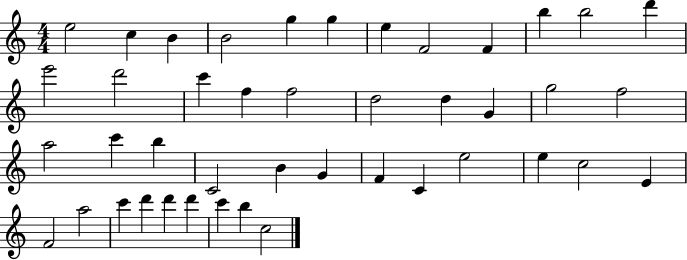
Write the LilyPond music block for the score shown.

{
  \clef treble
  \numericTimeSignature
  \time 4/4
  \key c \major
  e''2 c''4 b'4 | b'2 g''4 g''4 | e''4 f'2 f'4 | b''4 b''2 d'''4 | \break e'''2 d'''2 | c'''4 f''4 f''2 | d''2 d''4 g'4 | g''2 f''2 | \break a''2 c'''4 b''4 | c'2 b'4 g'4 | f'4 c'4 e''2 | e''4 c''2 e'4 | \break f'2 a''2 | c'''4 d'''4 d'''4 d'''4 | c'''4 b''4 c''2 | \bar "|."
}